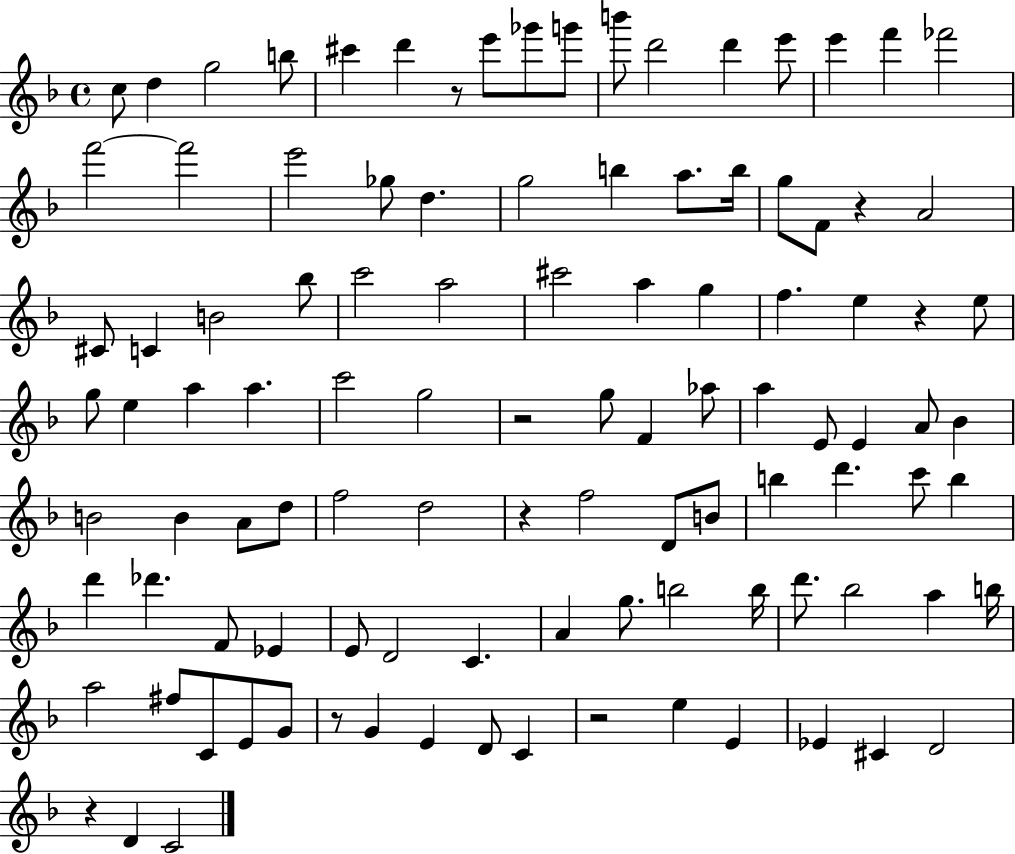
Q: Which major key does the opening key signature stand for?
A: F major